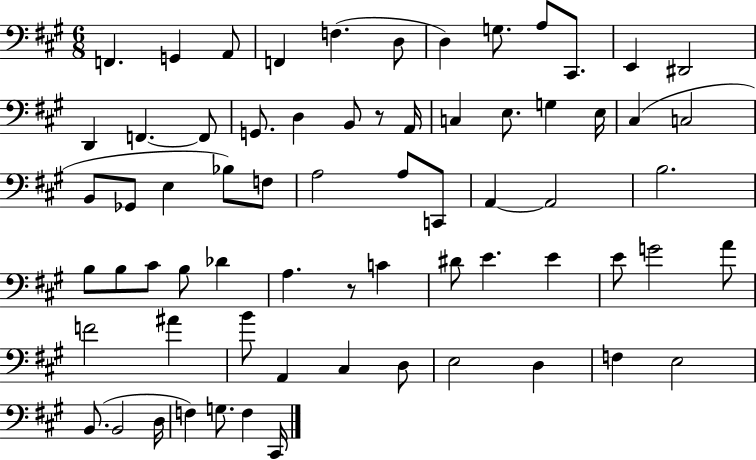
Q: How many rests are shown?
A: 2